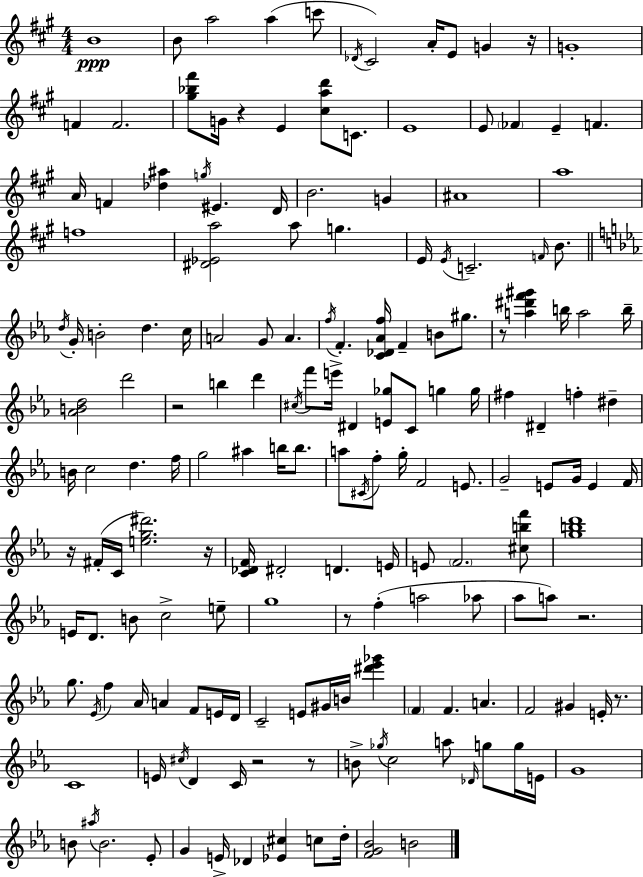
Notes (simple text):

B4/w B4/e A5/h A5/q C6/e {Db4/s} C#4/h A4/s E4/e G4/q R/s G4/w F4/q F4/h. [G#5,Bb5,F#6]/e G4/s R/q E4/q [C#5,A5,D6]/e C4/e. E4/w E4/e Fb4/q E4/q F4/q. A4/s F4/q [Db5,A#5]/q {G5/s} E#4/q. D4/s B4/h. G4/q A#4/w A5/w F5/w [D#4,Eb4,A5]/h A5/e G5/q. E4/s {E4/s} C4/h. {F4/s} B4/e. {D5/s} G4/s B4/h D5/q. C5/s A4/h G4/e A4/q. {F5/s} F4/q. [C4,Db4,Ab4,F5]/s F4/q B4/e G#5/e. R/e [A5,D#6,F6,G#6]/q B5/s A5/h B5/s [Ab4,B4,D5]/h D6/h R/h B5/q D6/q {C#5/s} F6/e E6/s D#4/q [E4,Gb5]/e C4/e G5/q G5/s F#5/q D#4/q F5/q D#5/q B4/s C5/h D5/q. F5/s G5/h A#5/q B5/s B5/e. A5/e {C#4/s} F5/e G5/s F4/h E4/e. G4/h E4/e G4/s E4/q F4/s R/s F#4/s C4/s [E5,G5,D#6]/h. R/s [C4,Db4,F4]/s D#4/h D4/q. E4/s E4/e F4/h. [C#5,B5,F6]/e [G5,B5,D6]/w E4/s D4/e. B4/e C5/h E5/e G5/w R/e F5/q A5/h Ab5/e Ab5/e A5/e R/h. G5/e. {Eb4/s} F5/q Ab4/s A4/q F4/e E4/s D4/s C4/h E4/e G#4/s B4/s [D#6,Eb6,Gb6]/q F4/q F4/q. A4/q. F4/h G#4/q E4/s R/e. C4/w E4/s {C#5/s} D4/q C4/s R/h R/e B4/e {Gb5/s} C5/h A5/e {Db4/s} G5/e G5/s E4/s G4/w B4/e {A#5/s} B4/h. Eb4/e G4/q E4/s Db4/q [Eb4,C#5]/q C5/e D5/s [F4,G4,Bb4]/h B4/h